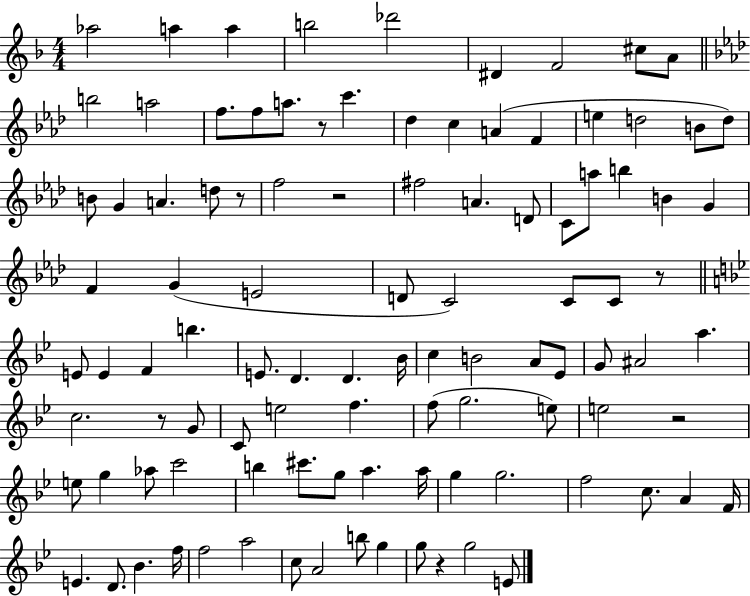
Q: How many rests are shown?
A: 7